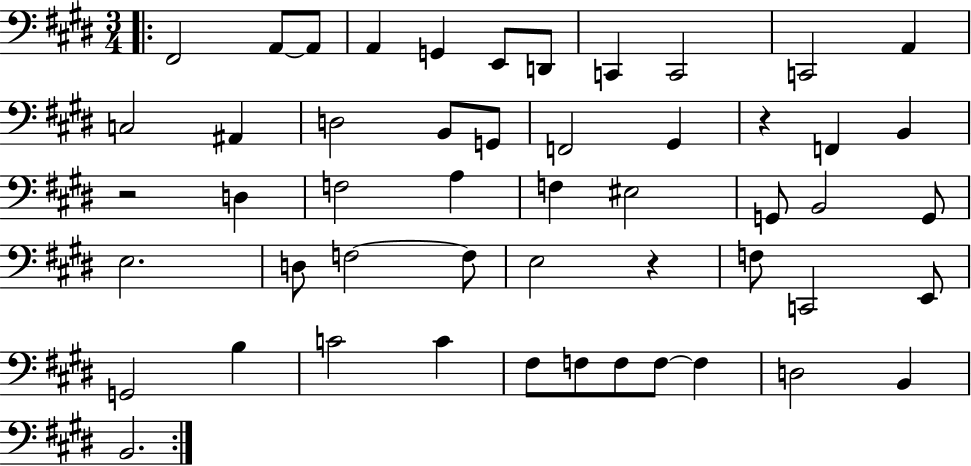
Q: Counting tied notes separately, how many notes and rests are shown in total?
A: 51